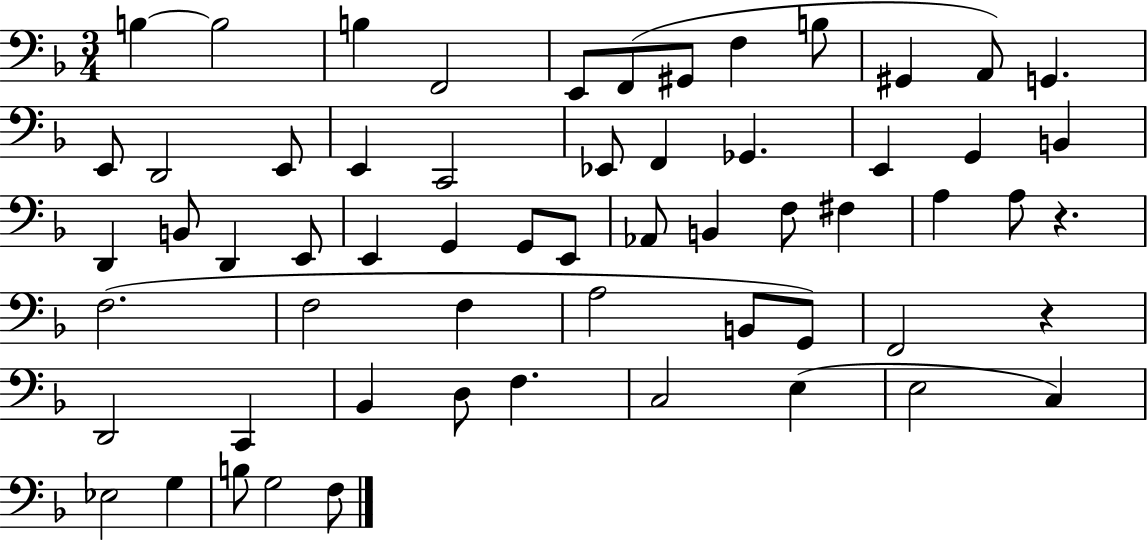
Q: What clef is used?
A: bass